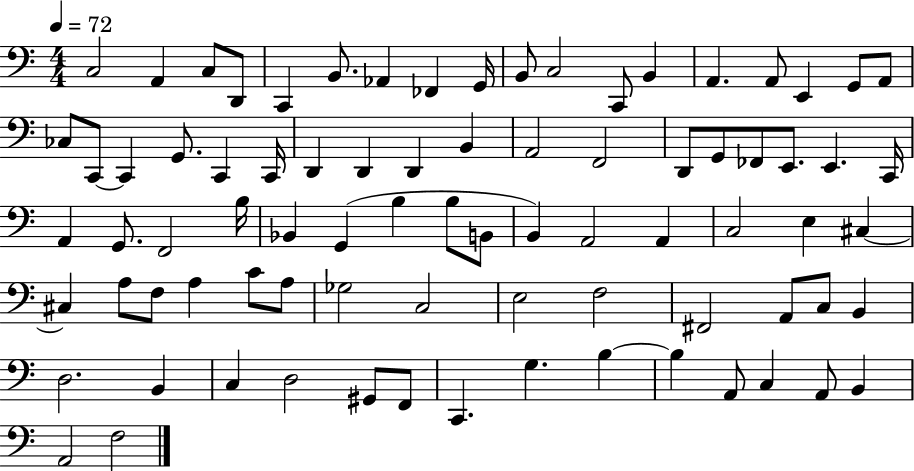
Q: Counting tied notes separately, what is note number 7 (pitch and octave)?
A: Ab2